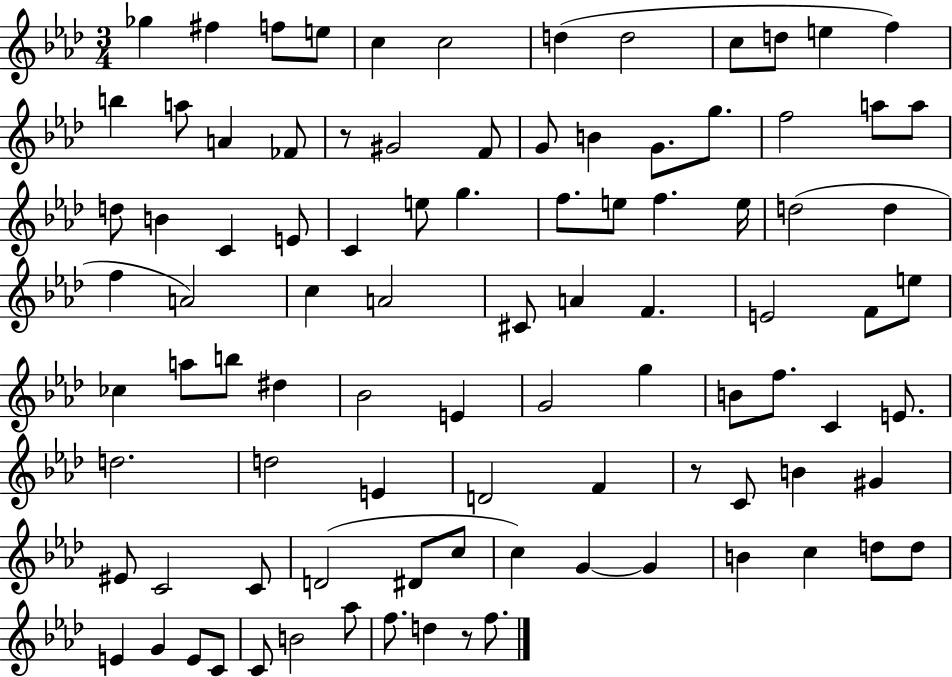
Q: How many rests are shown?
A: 3